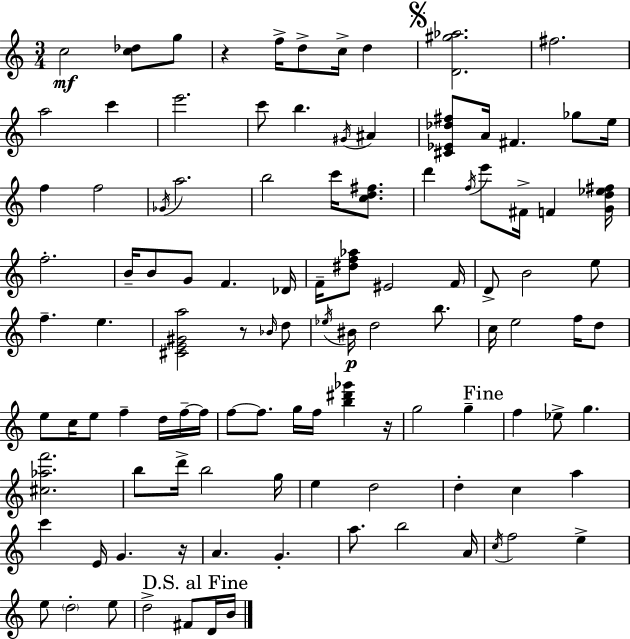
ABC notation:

X:1
T:
M:3/4
L:1/8
K:C
!mf!c4 [c_d] g | z2 !accent!f/2 !accent!d !accent!c/2 d2 !segno!| [D^g_a]6 | ^f6 |
a4 c'2 | e'6 | c' b3 {/^G/2} ^A2 | [^C_E_d^f] A/2 ^F3 _g =e/2 |
f2 f4 | {/_G/2} a6 | b4 c'/2 [cd^f]3/2 | d'2 {/f/2} e' !accent!^F/2 =F2 [Gd_e^f]/2 |
.f6 | !tenuto!B/2 B G F3 _D/2 | !tenuto!F/2 [^df_a] ^E4 F/2 | !accent!D B4 e |
!tenuto!f3 e3 | [^CE^Ga]4 z {_B/2} d | {/_e/2} !p!^B/2 d4 =b3/2 | c/2 e4 f/2 d |
e c/2 e !tenuto!f2 d/2 !tenuto!f/2- f/2 | f- f3/2 g/2 f/2 [b^d'_g']2 z/2 | g4 !tenuto!g2 "^Fine"| f2 !accent!_e g3 |
[^c_af']6 | b !accent!d'/2 b4 g/2 | e2 d4 | .d2 c2 a2 |
c'2 E/2 G3 z/2 | A3 .G3 | a3/2 b4 A/2 | {/c/2} f4 !accent!e2 |
e .d4 e | !accent!d4 ^F D/2 B/2 "^D.S. al Fine"|]